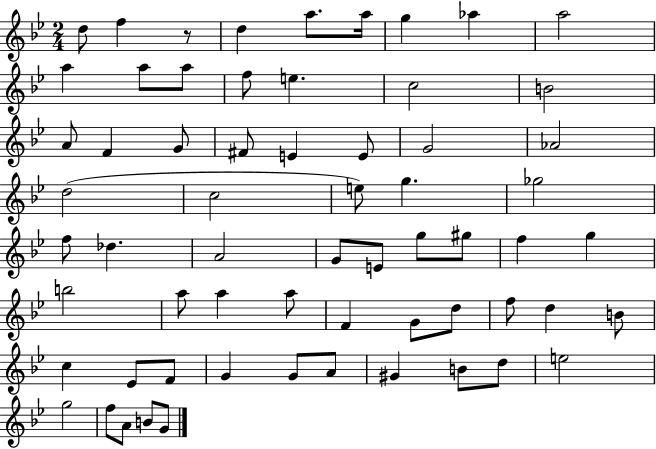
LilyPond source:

{
  \clef treble
  \numericTimeSignature
  \time 2/4
  \key bes \major
  d''8 f''4 r8 | d''4 a''8. a''16 | g''4 aes''4 | a''2 | \break a''4 a''8 a''8 | f''8 e''4. | c''2 | b'2 | \break a'8 f'4 g'8 | fis'8 e'4 e'8 | g'2 | aes'2 | \break d''2( | c''2 | e''8) g''4. | ges''2 | \break f''8 des''4. | a'2 | g'8 e'8 g''8 gis''8 | f''4 g''4 | \break b''2 | a''8 a''4 a''8 | f'4 g'8 d''8 | f''8 d''4 b'8 | \break c''4 ees'8 f'8 | g'4 g'8 a'8 | gis'4 b'8 d''8 | e''2 | \break g''2 | f''8 a'8 b'8 g'8 | \bar "|."
}